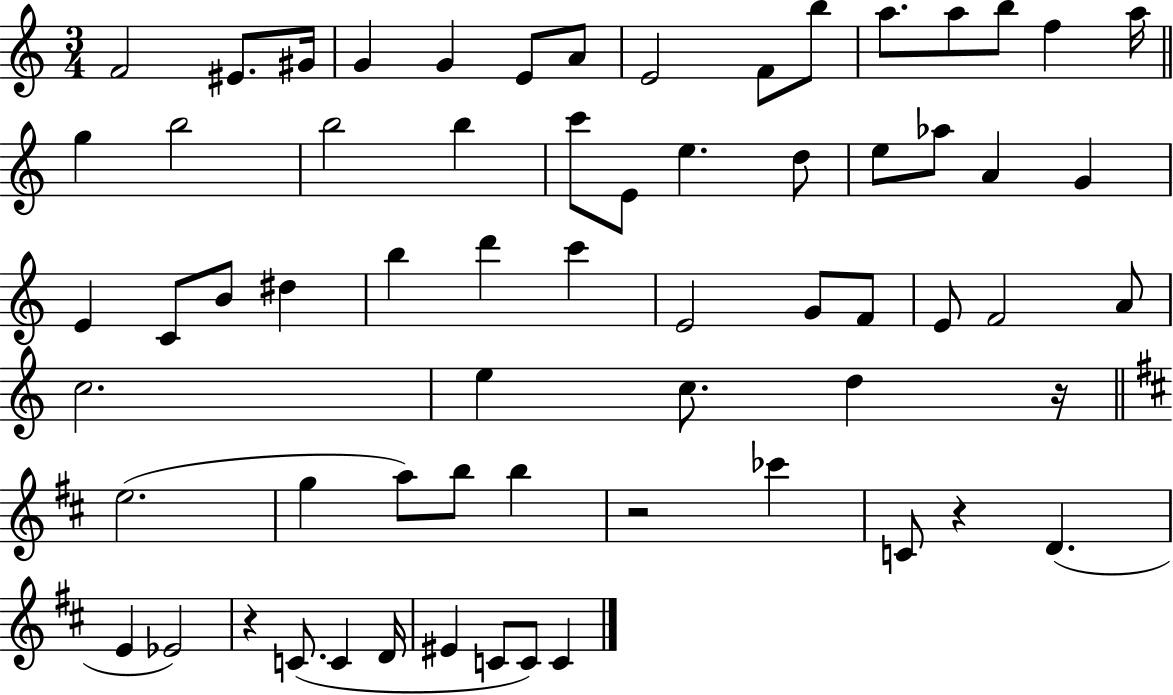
F4/h E#4/e. G#4/s G4/q G4/q E4/e A4/e E4/h F4/e B5/e A5/e. A5/e B5/e F5/q A5/s G5/q B5/h B5/h B5/q C6/e E4/e E5/q. D5/e E5/e Ab5/e A4/q G4/q E4/q C4/e B4/e D#5/q B5/q D6/q C6/q E4/h G4/e F4/e E4/e F4/h A4/e C5/h. E5/q C5/e. D5/q R/s E5/h. G5/q A5/e B5/e B5/q R/h Cb6/q C4/e R/q D4/q. E4/q Eb4/h R/q C4/e. C4/q D4/s E#4/q C4/e C4/e C4/q